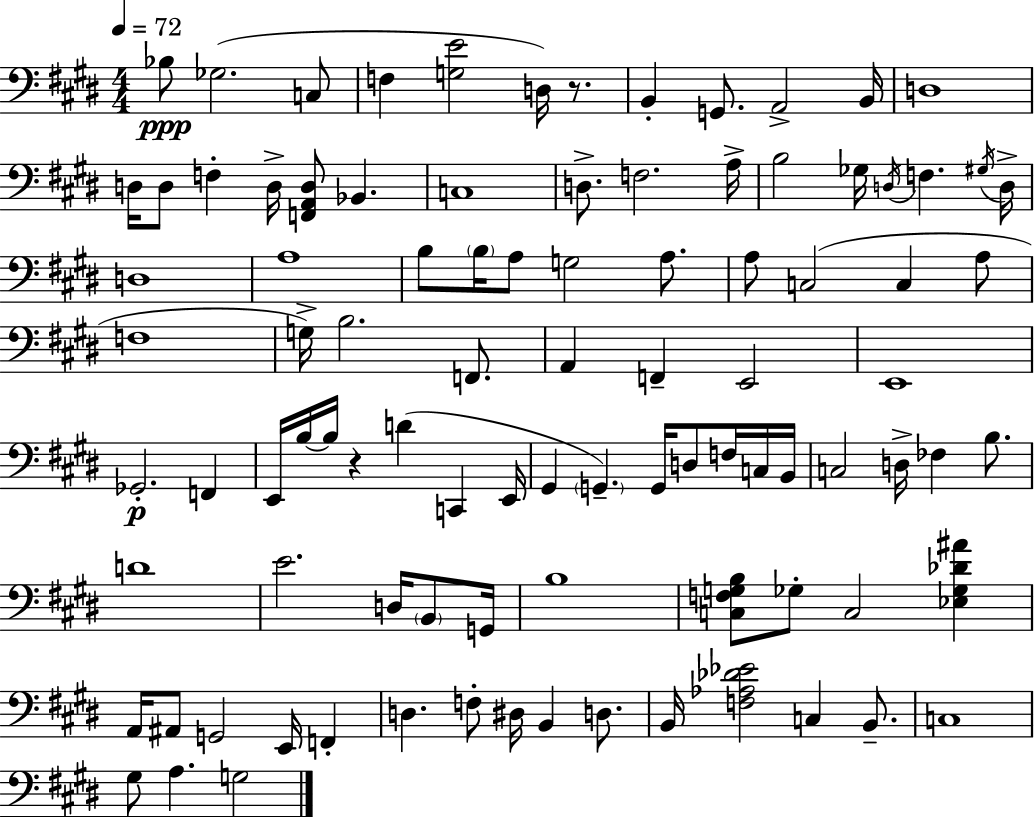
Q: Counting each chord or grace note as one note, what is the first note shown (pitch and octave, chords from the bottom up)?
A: Bb3